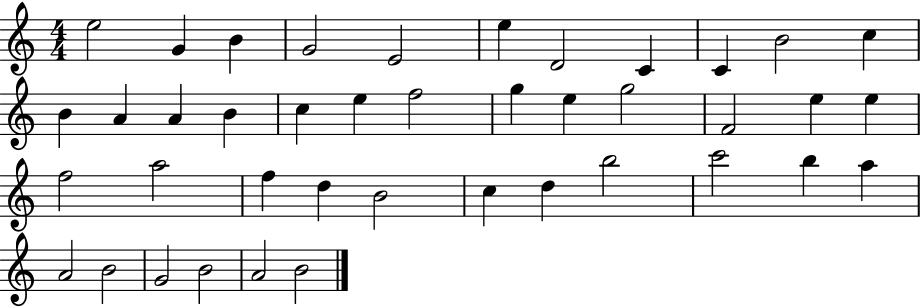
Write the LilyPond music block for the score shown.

{
  \clef treble
  \numericTimeSignature
  \time 4/4
  \key c \major
  e''2 g'4 b'4 | g'2 e'2 | e''4 d'2 c'4 | c'4 b'2 c''4 | \break b'4 a'4 a'4 b'4 | c''4 e''4 f''2 | g''4 e''4 g''2 | f'2 e''4 e''4 | \break f''2 a''2 | f''4 d''4 b'2 | c''4 d''4 b''2 | c'''2 b''4 a''4 | \break a'2 b'2 | g'2 b'2 | a'2 b'2 | \bar "|."
}